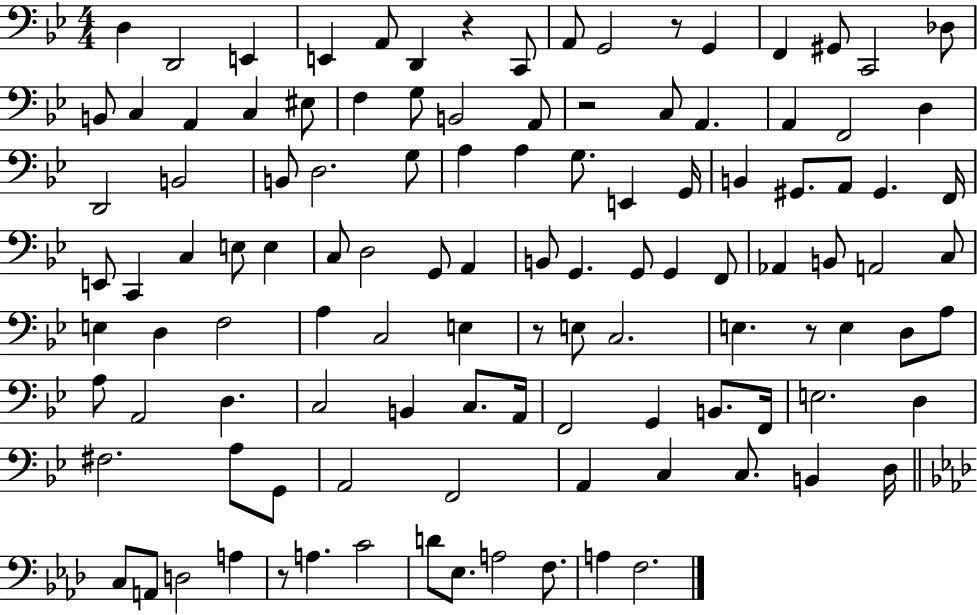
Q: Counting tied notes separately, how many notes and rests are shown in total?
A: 114